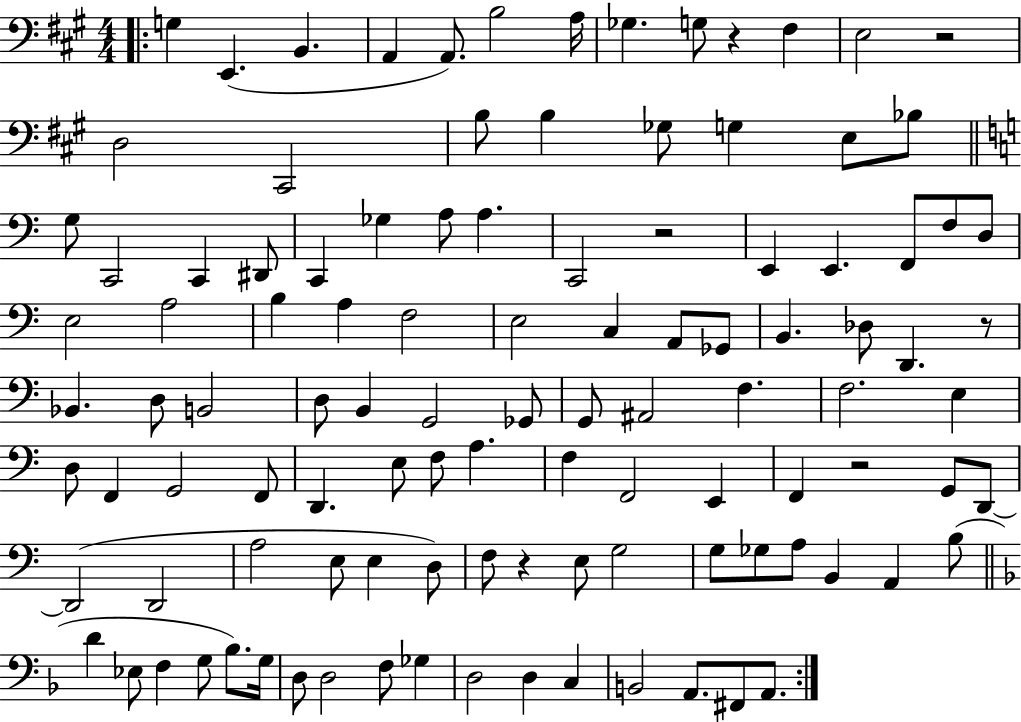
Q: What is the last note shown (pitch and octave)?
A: A2